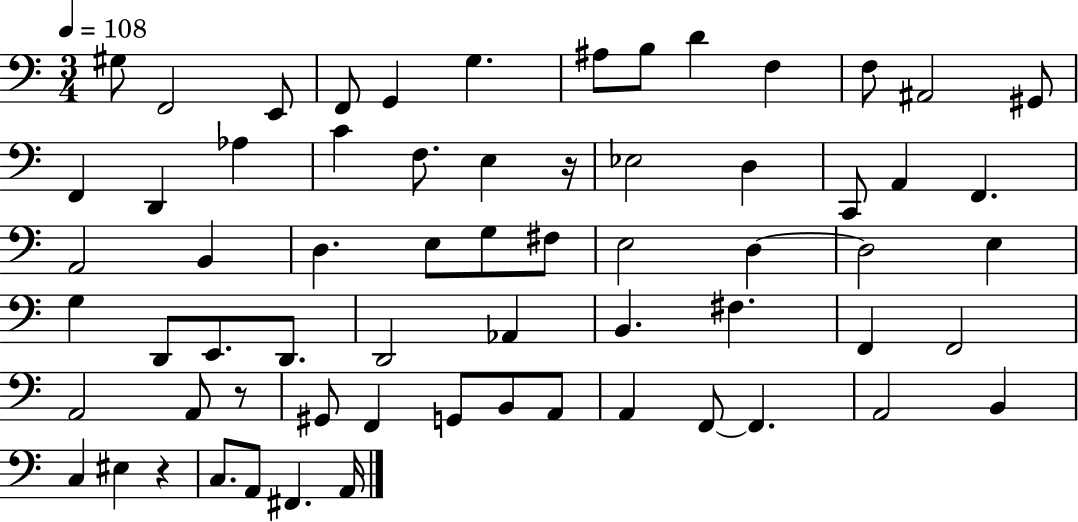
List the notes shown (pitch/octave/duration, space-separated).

G#3/e F2/h E2/e F2/e G2/q G3/q. A#3/e B3/e D4/q F3/q F3/e A#2/h G#2/e F2/q D2/q Ab3/q C4/q F3/e. E3/q R/s Eb3/h D3/q C2/e A2/q F2/q. A2/h B2/q D3/q. E3/e G3/e F#3/e E3/h D3/q D3/h E3/q G3/q D2/e E2/e. D2/e. D2/h Ab2/q B2/q. F#3/q. F2/q F2/h A2/h A2/e R/e G#2/e F2/q G2/e B2/e A2/e A2/q F2/e F2/q. A2/h B2/q C3/q E#3/q R/q C3/e. A2/e F#2/q. A2/s